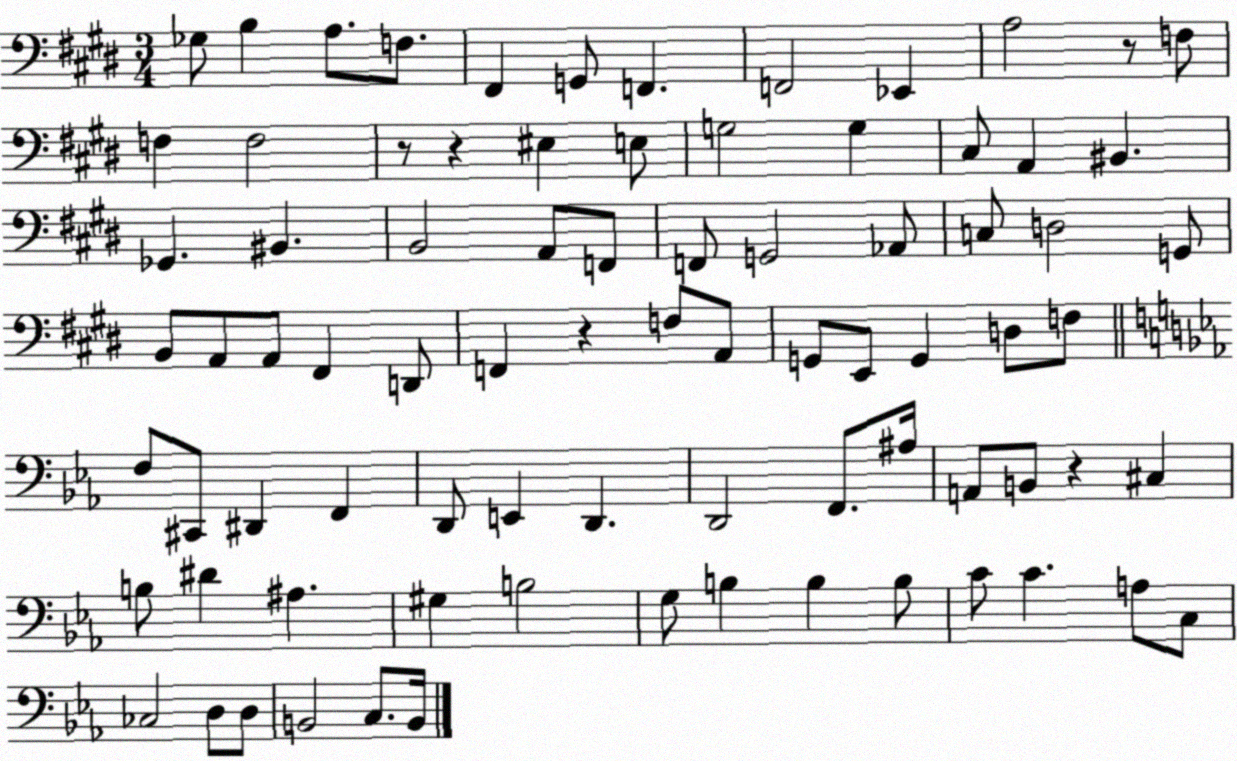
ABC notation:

X:1
T:
M:3/4
L:1/8
K:E clef=bass
_G, B,2 A,3/2 =F,3/2 | F,,2 =G,, =F,,3 | =F,,4 _E,,2 | A,4 z =F, |
=F,2 =F,4 | z z2 ^E,2 =E, | =G,4 =G,2 | C, A,,2 ^B,,3 |
_G,,3 ^B,,3 | B,,4 A,, =F,, | =F,, =G,,4 _A,, | =C, =D,4 =G,, |
B,, A,, A,, F,,2 =D,, | =F,,2 z2 =F, A,, | =G,, E,, =G,,2 =D, =F, ||
K:Cm clef=bass
F, ^C,, ^D,,2 F,,2 | D,, =E,,2 D,,3 | D,,4 F,,3/2 ^A,/2 | =A,, =B,, z2 ^C,2 |
=B, ^D2 ^A,3 | ^G,2 =B,4 | G, =B,2 =B,2 =B, | C C3 =A, C, |
_C,4 D, D, | =B,,4 C,3/2 =B,,/2 |]